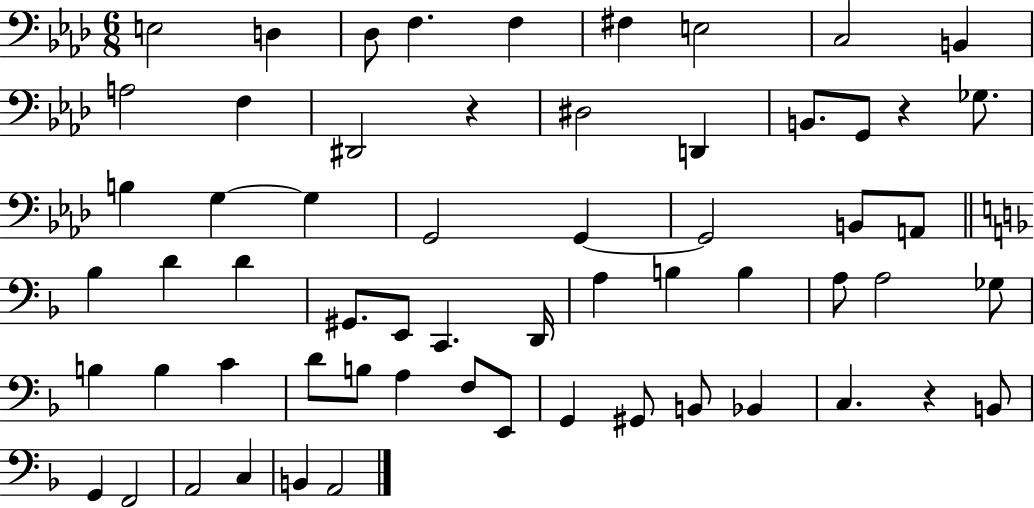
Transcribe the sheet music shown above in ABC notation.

X:1
T:
M:6/8
L:1/8
K:Ab clef=bass
=E,4 =D,2 | D, F,3 F,2 | ^F,2 =E,4 | C,4 =B,,2 |
=A,4 F,2 | ^D,,4 z2 | ^D,4 =D,,2 | =B,,3/2 G,, z2 _G,3/2 |
=B,2 G,2- G,2 | G,,4 G,,2- | G,,4 =B,, =A,, ||
K:Dm clef=bass
B,2 D2 D2 | ^G,,3/2 E,, C,,3 D,,/2 | A,2 =B,2 =B,2 | A, A,4 _G, |
=B,2 =B,2 C2 | D =B, A,2 F, E,, | G,,2 ^G,, =B,, _B,,2 | C,3 z2 =B,, |
G,,2 F,,4 | A,,4 C,2 | =B,,2 A,,4 |]